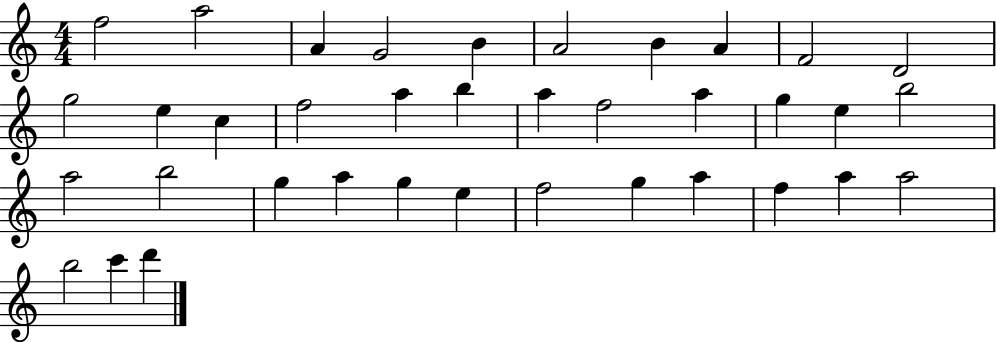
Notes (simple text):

F5/h A5/h A4/q G4/h B4/q A4/h B4/q A4/q F4/h D4/h G5/h E5/q C5/q F5/h A5/q B5/q A5/q F5/h A5/q G5/q E5/q B5/h A5/h B5/h G5/q A5/q G5/q E5/q F5/h G5/q A5/q F5/q A5/q A5/h B5/h C6/q D6/q